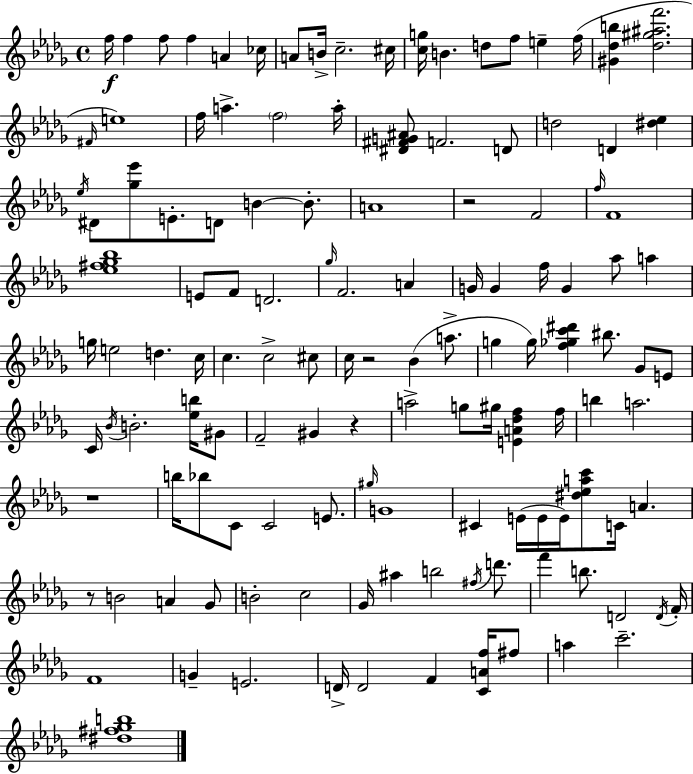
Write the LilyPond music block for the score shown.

{
  \clef treble
  \time 4/4
  \defaultTimeSignature
  \key bes \minor
  f''16\f f''4 f''8 f''4 a'4 ces''16 | a'8 b'16-> c''2.-- cis''16 | <c'' g''>16 b'4. d''8 f''8 e''4-- f''16( | <gis' des'' b''>4 <des'' gis'' ais'' f'''>2. | \break \grace { fis'16 } e''1) | f''16 a''4.-> \parenthesize f''2 a''16-. | <dis' fis' g' ais'>8 f'2. d'8 | d''2 d'4 <dis'' ees''>4 | \break \acciaccatura { ees''16 } dis'8 <ges'' ees'''>8 e'8.-. d'8 b'4~ b'8.-. | a'1 | r2 f'2 | \grace { f''16 } f'1 | \break <ees'' fis'' ges'' bes''>1 | e'8 f'8 d'2. | \grace { ges''16 } f'2. a'4 | g'16 g'4 f''16 g'4 aes''8 a''4 | \break g''16 e''2 d''4. c''16 | c''4. c''2-> cis''8 | c''16 r2 bes'4( a''8.-> | g''4 g''16) <f'' ges'' c''' dis'''>4 bis''8. ges'8 e'8 | \break c'16 \acciaccatura { bes'16 } b'2.-. <ees'' b''>16 gis'8 | f'2-- gis'4 r4 | a''2-> g''8 gis''16 <e' a' des'' f''>4 f''16 | b''4 a''2. | \break r1 | b''16 bes''8 c'8 c'2 e'8. | \grace { gis''16 } g'1 | cis'4 e'16( e'16 e'16) <dis'' ees'' a'' c'''>8 c'16 a'4. | \break r8 b'2 a'4 ges'8 | b'2-. c''2 | ges'16 ais''4 b''2 \acciaccatura { fis''16 } d'''8. | f'''4 b''8. d'2 \acciaccatura { d'16 } f'16-. | \break f'1 | g'4-- e'2. | d'16-> d'2 f'4 <c' a' f''>16 fis''8 | a''4 c'''2.-- | \break <dis'' fis'' ges'' b''>1 | \bar "|."
}